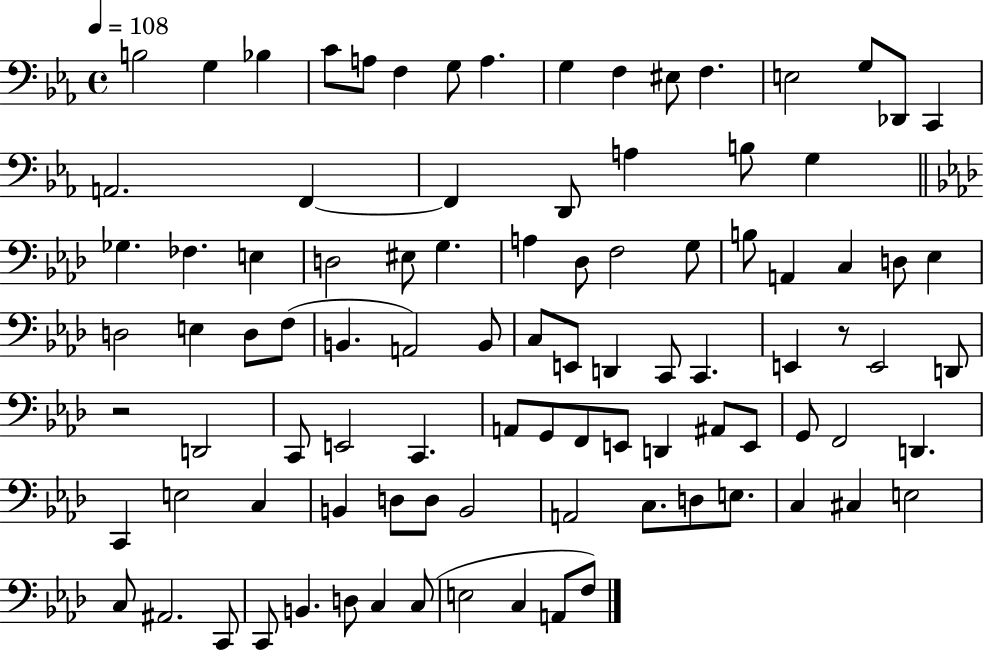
X:1
T:
M:C
L:1/8
Q:1/4=108
K:Eb clef=bass
=B,4 G,2 _B,2 | C =A, F,2 G, =A,3 | G,2 F,2 ^E, F,3 | =E,4 G, _D,, C,,2 |
=A,,6 F,,2- | F,,2 D,, =A,2 =B, G,2 ||
K:Ab clef=bass
_G,3 _F,3 =E,2 | =D,4 ^E, G,3 | =A,2 D, F,4 G, | =B, =A,,2 C,2 =D, E,2 |
=D,4 =E,2 =D, (F, | =B,,3 =A,,4) =B,, | C, =E,, =D,,2 C,, C,,3 | =E,,2 z =E,,4 =D,, |
z4 =D,,4 | C,, =E,,4 C,,3 | =A,, G,, F,, =E,, =D,,2 ^A,, =E,, | G,, F,,4 =D,,3 |
C,,2 =E,4 C,2 | =B,,2 =D, =D, =B,,4 | =A,,4 C,3/2 =D, =E,3/2 | C,2 ^C,2 =E,4 |
C, ^A,,6 C,, | C,, =B,,3 =D, C,2 (C, | =E,4 C,2 =A,, F,) |]